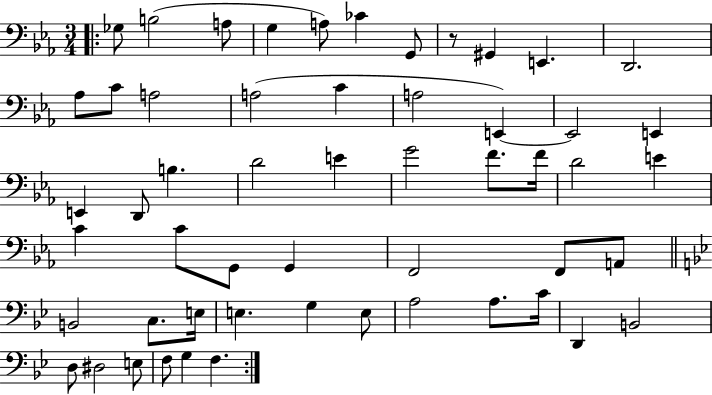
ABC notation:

X:1
T:
M:3/4
L:1/8
K:Eb clef=bass
|: _G, (=B,4 =A, | G,2 =A,) _C2 G,, | z ^G,,2 =E,,3 | D,,6 |
A, C =A,4 | (=A,4 C2 | =A,4 =E,,2-) | =E,,4 =E,,2 |
=E,,2 D,, =B,3 | D4 =E2 | G4 F3/2 F/2 | D4 =E2 |
C2 C G,, G,,2 | F,,4 F,, =A,, ||
K:Gm clef=bass
=B,,4 C,3/2 =E,/2 | =E,3 G,2 =E, | A,4 A,3/2 C/2 | D,,2 =B,,4 |
D, ^D,4 =E, | F, G,2 F,3 :|